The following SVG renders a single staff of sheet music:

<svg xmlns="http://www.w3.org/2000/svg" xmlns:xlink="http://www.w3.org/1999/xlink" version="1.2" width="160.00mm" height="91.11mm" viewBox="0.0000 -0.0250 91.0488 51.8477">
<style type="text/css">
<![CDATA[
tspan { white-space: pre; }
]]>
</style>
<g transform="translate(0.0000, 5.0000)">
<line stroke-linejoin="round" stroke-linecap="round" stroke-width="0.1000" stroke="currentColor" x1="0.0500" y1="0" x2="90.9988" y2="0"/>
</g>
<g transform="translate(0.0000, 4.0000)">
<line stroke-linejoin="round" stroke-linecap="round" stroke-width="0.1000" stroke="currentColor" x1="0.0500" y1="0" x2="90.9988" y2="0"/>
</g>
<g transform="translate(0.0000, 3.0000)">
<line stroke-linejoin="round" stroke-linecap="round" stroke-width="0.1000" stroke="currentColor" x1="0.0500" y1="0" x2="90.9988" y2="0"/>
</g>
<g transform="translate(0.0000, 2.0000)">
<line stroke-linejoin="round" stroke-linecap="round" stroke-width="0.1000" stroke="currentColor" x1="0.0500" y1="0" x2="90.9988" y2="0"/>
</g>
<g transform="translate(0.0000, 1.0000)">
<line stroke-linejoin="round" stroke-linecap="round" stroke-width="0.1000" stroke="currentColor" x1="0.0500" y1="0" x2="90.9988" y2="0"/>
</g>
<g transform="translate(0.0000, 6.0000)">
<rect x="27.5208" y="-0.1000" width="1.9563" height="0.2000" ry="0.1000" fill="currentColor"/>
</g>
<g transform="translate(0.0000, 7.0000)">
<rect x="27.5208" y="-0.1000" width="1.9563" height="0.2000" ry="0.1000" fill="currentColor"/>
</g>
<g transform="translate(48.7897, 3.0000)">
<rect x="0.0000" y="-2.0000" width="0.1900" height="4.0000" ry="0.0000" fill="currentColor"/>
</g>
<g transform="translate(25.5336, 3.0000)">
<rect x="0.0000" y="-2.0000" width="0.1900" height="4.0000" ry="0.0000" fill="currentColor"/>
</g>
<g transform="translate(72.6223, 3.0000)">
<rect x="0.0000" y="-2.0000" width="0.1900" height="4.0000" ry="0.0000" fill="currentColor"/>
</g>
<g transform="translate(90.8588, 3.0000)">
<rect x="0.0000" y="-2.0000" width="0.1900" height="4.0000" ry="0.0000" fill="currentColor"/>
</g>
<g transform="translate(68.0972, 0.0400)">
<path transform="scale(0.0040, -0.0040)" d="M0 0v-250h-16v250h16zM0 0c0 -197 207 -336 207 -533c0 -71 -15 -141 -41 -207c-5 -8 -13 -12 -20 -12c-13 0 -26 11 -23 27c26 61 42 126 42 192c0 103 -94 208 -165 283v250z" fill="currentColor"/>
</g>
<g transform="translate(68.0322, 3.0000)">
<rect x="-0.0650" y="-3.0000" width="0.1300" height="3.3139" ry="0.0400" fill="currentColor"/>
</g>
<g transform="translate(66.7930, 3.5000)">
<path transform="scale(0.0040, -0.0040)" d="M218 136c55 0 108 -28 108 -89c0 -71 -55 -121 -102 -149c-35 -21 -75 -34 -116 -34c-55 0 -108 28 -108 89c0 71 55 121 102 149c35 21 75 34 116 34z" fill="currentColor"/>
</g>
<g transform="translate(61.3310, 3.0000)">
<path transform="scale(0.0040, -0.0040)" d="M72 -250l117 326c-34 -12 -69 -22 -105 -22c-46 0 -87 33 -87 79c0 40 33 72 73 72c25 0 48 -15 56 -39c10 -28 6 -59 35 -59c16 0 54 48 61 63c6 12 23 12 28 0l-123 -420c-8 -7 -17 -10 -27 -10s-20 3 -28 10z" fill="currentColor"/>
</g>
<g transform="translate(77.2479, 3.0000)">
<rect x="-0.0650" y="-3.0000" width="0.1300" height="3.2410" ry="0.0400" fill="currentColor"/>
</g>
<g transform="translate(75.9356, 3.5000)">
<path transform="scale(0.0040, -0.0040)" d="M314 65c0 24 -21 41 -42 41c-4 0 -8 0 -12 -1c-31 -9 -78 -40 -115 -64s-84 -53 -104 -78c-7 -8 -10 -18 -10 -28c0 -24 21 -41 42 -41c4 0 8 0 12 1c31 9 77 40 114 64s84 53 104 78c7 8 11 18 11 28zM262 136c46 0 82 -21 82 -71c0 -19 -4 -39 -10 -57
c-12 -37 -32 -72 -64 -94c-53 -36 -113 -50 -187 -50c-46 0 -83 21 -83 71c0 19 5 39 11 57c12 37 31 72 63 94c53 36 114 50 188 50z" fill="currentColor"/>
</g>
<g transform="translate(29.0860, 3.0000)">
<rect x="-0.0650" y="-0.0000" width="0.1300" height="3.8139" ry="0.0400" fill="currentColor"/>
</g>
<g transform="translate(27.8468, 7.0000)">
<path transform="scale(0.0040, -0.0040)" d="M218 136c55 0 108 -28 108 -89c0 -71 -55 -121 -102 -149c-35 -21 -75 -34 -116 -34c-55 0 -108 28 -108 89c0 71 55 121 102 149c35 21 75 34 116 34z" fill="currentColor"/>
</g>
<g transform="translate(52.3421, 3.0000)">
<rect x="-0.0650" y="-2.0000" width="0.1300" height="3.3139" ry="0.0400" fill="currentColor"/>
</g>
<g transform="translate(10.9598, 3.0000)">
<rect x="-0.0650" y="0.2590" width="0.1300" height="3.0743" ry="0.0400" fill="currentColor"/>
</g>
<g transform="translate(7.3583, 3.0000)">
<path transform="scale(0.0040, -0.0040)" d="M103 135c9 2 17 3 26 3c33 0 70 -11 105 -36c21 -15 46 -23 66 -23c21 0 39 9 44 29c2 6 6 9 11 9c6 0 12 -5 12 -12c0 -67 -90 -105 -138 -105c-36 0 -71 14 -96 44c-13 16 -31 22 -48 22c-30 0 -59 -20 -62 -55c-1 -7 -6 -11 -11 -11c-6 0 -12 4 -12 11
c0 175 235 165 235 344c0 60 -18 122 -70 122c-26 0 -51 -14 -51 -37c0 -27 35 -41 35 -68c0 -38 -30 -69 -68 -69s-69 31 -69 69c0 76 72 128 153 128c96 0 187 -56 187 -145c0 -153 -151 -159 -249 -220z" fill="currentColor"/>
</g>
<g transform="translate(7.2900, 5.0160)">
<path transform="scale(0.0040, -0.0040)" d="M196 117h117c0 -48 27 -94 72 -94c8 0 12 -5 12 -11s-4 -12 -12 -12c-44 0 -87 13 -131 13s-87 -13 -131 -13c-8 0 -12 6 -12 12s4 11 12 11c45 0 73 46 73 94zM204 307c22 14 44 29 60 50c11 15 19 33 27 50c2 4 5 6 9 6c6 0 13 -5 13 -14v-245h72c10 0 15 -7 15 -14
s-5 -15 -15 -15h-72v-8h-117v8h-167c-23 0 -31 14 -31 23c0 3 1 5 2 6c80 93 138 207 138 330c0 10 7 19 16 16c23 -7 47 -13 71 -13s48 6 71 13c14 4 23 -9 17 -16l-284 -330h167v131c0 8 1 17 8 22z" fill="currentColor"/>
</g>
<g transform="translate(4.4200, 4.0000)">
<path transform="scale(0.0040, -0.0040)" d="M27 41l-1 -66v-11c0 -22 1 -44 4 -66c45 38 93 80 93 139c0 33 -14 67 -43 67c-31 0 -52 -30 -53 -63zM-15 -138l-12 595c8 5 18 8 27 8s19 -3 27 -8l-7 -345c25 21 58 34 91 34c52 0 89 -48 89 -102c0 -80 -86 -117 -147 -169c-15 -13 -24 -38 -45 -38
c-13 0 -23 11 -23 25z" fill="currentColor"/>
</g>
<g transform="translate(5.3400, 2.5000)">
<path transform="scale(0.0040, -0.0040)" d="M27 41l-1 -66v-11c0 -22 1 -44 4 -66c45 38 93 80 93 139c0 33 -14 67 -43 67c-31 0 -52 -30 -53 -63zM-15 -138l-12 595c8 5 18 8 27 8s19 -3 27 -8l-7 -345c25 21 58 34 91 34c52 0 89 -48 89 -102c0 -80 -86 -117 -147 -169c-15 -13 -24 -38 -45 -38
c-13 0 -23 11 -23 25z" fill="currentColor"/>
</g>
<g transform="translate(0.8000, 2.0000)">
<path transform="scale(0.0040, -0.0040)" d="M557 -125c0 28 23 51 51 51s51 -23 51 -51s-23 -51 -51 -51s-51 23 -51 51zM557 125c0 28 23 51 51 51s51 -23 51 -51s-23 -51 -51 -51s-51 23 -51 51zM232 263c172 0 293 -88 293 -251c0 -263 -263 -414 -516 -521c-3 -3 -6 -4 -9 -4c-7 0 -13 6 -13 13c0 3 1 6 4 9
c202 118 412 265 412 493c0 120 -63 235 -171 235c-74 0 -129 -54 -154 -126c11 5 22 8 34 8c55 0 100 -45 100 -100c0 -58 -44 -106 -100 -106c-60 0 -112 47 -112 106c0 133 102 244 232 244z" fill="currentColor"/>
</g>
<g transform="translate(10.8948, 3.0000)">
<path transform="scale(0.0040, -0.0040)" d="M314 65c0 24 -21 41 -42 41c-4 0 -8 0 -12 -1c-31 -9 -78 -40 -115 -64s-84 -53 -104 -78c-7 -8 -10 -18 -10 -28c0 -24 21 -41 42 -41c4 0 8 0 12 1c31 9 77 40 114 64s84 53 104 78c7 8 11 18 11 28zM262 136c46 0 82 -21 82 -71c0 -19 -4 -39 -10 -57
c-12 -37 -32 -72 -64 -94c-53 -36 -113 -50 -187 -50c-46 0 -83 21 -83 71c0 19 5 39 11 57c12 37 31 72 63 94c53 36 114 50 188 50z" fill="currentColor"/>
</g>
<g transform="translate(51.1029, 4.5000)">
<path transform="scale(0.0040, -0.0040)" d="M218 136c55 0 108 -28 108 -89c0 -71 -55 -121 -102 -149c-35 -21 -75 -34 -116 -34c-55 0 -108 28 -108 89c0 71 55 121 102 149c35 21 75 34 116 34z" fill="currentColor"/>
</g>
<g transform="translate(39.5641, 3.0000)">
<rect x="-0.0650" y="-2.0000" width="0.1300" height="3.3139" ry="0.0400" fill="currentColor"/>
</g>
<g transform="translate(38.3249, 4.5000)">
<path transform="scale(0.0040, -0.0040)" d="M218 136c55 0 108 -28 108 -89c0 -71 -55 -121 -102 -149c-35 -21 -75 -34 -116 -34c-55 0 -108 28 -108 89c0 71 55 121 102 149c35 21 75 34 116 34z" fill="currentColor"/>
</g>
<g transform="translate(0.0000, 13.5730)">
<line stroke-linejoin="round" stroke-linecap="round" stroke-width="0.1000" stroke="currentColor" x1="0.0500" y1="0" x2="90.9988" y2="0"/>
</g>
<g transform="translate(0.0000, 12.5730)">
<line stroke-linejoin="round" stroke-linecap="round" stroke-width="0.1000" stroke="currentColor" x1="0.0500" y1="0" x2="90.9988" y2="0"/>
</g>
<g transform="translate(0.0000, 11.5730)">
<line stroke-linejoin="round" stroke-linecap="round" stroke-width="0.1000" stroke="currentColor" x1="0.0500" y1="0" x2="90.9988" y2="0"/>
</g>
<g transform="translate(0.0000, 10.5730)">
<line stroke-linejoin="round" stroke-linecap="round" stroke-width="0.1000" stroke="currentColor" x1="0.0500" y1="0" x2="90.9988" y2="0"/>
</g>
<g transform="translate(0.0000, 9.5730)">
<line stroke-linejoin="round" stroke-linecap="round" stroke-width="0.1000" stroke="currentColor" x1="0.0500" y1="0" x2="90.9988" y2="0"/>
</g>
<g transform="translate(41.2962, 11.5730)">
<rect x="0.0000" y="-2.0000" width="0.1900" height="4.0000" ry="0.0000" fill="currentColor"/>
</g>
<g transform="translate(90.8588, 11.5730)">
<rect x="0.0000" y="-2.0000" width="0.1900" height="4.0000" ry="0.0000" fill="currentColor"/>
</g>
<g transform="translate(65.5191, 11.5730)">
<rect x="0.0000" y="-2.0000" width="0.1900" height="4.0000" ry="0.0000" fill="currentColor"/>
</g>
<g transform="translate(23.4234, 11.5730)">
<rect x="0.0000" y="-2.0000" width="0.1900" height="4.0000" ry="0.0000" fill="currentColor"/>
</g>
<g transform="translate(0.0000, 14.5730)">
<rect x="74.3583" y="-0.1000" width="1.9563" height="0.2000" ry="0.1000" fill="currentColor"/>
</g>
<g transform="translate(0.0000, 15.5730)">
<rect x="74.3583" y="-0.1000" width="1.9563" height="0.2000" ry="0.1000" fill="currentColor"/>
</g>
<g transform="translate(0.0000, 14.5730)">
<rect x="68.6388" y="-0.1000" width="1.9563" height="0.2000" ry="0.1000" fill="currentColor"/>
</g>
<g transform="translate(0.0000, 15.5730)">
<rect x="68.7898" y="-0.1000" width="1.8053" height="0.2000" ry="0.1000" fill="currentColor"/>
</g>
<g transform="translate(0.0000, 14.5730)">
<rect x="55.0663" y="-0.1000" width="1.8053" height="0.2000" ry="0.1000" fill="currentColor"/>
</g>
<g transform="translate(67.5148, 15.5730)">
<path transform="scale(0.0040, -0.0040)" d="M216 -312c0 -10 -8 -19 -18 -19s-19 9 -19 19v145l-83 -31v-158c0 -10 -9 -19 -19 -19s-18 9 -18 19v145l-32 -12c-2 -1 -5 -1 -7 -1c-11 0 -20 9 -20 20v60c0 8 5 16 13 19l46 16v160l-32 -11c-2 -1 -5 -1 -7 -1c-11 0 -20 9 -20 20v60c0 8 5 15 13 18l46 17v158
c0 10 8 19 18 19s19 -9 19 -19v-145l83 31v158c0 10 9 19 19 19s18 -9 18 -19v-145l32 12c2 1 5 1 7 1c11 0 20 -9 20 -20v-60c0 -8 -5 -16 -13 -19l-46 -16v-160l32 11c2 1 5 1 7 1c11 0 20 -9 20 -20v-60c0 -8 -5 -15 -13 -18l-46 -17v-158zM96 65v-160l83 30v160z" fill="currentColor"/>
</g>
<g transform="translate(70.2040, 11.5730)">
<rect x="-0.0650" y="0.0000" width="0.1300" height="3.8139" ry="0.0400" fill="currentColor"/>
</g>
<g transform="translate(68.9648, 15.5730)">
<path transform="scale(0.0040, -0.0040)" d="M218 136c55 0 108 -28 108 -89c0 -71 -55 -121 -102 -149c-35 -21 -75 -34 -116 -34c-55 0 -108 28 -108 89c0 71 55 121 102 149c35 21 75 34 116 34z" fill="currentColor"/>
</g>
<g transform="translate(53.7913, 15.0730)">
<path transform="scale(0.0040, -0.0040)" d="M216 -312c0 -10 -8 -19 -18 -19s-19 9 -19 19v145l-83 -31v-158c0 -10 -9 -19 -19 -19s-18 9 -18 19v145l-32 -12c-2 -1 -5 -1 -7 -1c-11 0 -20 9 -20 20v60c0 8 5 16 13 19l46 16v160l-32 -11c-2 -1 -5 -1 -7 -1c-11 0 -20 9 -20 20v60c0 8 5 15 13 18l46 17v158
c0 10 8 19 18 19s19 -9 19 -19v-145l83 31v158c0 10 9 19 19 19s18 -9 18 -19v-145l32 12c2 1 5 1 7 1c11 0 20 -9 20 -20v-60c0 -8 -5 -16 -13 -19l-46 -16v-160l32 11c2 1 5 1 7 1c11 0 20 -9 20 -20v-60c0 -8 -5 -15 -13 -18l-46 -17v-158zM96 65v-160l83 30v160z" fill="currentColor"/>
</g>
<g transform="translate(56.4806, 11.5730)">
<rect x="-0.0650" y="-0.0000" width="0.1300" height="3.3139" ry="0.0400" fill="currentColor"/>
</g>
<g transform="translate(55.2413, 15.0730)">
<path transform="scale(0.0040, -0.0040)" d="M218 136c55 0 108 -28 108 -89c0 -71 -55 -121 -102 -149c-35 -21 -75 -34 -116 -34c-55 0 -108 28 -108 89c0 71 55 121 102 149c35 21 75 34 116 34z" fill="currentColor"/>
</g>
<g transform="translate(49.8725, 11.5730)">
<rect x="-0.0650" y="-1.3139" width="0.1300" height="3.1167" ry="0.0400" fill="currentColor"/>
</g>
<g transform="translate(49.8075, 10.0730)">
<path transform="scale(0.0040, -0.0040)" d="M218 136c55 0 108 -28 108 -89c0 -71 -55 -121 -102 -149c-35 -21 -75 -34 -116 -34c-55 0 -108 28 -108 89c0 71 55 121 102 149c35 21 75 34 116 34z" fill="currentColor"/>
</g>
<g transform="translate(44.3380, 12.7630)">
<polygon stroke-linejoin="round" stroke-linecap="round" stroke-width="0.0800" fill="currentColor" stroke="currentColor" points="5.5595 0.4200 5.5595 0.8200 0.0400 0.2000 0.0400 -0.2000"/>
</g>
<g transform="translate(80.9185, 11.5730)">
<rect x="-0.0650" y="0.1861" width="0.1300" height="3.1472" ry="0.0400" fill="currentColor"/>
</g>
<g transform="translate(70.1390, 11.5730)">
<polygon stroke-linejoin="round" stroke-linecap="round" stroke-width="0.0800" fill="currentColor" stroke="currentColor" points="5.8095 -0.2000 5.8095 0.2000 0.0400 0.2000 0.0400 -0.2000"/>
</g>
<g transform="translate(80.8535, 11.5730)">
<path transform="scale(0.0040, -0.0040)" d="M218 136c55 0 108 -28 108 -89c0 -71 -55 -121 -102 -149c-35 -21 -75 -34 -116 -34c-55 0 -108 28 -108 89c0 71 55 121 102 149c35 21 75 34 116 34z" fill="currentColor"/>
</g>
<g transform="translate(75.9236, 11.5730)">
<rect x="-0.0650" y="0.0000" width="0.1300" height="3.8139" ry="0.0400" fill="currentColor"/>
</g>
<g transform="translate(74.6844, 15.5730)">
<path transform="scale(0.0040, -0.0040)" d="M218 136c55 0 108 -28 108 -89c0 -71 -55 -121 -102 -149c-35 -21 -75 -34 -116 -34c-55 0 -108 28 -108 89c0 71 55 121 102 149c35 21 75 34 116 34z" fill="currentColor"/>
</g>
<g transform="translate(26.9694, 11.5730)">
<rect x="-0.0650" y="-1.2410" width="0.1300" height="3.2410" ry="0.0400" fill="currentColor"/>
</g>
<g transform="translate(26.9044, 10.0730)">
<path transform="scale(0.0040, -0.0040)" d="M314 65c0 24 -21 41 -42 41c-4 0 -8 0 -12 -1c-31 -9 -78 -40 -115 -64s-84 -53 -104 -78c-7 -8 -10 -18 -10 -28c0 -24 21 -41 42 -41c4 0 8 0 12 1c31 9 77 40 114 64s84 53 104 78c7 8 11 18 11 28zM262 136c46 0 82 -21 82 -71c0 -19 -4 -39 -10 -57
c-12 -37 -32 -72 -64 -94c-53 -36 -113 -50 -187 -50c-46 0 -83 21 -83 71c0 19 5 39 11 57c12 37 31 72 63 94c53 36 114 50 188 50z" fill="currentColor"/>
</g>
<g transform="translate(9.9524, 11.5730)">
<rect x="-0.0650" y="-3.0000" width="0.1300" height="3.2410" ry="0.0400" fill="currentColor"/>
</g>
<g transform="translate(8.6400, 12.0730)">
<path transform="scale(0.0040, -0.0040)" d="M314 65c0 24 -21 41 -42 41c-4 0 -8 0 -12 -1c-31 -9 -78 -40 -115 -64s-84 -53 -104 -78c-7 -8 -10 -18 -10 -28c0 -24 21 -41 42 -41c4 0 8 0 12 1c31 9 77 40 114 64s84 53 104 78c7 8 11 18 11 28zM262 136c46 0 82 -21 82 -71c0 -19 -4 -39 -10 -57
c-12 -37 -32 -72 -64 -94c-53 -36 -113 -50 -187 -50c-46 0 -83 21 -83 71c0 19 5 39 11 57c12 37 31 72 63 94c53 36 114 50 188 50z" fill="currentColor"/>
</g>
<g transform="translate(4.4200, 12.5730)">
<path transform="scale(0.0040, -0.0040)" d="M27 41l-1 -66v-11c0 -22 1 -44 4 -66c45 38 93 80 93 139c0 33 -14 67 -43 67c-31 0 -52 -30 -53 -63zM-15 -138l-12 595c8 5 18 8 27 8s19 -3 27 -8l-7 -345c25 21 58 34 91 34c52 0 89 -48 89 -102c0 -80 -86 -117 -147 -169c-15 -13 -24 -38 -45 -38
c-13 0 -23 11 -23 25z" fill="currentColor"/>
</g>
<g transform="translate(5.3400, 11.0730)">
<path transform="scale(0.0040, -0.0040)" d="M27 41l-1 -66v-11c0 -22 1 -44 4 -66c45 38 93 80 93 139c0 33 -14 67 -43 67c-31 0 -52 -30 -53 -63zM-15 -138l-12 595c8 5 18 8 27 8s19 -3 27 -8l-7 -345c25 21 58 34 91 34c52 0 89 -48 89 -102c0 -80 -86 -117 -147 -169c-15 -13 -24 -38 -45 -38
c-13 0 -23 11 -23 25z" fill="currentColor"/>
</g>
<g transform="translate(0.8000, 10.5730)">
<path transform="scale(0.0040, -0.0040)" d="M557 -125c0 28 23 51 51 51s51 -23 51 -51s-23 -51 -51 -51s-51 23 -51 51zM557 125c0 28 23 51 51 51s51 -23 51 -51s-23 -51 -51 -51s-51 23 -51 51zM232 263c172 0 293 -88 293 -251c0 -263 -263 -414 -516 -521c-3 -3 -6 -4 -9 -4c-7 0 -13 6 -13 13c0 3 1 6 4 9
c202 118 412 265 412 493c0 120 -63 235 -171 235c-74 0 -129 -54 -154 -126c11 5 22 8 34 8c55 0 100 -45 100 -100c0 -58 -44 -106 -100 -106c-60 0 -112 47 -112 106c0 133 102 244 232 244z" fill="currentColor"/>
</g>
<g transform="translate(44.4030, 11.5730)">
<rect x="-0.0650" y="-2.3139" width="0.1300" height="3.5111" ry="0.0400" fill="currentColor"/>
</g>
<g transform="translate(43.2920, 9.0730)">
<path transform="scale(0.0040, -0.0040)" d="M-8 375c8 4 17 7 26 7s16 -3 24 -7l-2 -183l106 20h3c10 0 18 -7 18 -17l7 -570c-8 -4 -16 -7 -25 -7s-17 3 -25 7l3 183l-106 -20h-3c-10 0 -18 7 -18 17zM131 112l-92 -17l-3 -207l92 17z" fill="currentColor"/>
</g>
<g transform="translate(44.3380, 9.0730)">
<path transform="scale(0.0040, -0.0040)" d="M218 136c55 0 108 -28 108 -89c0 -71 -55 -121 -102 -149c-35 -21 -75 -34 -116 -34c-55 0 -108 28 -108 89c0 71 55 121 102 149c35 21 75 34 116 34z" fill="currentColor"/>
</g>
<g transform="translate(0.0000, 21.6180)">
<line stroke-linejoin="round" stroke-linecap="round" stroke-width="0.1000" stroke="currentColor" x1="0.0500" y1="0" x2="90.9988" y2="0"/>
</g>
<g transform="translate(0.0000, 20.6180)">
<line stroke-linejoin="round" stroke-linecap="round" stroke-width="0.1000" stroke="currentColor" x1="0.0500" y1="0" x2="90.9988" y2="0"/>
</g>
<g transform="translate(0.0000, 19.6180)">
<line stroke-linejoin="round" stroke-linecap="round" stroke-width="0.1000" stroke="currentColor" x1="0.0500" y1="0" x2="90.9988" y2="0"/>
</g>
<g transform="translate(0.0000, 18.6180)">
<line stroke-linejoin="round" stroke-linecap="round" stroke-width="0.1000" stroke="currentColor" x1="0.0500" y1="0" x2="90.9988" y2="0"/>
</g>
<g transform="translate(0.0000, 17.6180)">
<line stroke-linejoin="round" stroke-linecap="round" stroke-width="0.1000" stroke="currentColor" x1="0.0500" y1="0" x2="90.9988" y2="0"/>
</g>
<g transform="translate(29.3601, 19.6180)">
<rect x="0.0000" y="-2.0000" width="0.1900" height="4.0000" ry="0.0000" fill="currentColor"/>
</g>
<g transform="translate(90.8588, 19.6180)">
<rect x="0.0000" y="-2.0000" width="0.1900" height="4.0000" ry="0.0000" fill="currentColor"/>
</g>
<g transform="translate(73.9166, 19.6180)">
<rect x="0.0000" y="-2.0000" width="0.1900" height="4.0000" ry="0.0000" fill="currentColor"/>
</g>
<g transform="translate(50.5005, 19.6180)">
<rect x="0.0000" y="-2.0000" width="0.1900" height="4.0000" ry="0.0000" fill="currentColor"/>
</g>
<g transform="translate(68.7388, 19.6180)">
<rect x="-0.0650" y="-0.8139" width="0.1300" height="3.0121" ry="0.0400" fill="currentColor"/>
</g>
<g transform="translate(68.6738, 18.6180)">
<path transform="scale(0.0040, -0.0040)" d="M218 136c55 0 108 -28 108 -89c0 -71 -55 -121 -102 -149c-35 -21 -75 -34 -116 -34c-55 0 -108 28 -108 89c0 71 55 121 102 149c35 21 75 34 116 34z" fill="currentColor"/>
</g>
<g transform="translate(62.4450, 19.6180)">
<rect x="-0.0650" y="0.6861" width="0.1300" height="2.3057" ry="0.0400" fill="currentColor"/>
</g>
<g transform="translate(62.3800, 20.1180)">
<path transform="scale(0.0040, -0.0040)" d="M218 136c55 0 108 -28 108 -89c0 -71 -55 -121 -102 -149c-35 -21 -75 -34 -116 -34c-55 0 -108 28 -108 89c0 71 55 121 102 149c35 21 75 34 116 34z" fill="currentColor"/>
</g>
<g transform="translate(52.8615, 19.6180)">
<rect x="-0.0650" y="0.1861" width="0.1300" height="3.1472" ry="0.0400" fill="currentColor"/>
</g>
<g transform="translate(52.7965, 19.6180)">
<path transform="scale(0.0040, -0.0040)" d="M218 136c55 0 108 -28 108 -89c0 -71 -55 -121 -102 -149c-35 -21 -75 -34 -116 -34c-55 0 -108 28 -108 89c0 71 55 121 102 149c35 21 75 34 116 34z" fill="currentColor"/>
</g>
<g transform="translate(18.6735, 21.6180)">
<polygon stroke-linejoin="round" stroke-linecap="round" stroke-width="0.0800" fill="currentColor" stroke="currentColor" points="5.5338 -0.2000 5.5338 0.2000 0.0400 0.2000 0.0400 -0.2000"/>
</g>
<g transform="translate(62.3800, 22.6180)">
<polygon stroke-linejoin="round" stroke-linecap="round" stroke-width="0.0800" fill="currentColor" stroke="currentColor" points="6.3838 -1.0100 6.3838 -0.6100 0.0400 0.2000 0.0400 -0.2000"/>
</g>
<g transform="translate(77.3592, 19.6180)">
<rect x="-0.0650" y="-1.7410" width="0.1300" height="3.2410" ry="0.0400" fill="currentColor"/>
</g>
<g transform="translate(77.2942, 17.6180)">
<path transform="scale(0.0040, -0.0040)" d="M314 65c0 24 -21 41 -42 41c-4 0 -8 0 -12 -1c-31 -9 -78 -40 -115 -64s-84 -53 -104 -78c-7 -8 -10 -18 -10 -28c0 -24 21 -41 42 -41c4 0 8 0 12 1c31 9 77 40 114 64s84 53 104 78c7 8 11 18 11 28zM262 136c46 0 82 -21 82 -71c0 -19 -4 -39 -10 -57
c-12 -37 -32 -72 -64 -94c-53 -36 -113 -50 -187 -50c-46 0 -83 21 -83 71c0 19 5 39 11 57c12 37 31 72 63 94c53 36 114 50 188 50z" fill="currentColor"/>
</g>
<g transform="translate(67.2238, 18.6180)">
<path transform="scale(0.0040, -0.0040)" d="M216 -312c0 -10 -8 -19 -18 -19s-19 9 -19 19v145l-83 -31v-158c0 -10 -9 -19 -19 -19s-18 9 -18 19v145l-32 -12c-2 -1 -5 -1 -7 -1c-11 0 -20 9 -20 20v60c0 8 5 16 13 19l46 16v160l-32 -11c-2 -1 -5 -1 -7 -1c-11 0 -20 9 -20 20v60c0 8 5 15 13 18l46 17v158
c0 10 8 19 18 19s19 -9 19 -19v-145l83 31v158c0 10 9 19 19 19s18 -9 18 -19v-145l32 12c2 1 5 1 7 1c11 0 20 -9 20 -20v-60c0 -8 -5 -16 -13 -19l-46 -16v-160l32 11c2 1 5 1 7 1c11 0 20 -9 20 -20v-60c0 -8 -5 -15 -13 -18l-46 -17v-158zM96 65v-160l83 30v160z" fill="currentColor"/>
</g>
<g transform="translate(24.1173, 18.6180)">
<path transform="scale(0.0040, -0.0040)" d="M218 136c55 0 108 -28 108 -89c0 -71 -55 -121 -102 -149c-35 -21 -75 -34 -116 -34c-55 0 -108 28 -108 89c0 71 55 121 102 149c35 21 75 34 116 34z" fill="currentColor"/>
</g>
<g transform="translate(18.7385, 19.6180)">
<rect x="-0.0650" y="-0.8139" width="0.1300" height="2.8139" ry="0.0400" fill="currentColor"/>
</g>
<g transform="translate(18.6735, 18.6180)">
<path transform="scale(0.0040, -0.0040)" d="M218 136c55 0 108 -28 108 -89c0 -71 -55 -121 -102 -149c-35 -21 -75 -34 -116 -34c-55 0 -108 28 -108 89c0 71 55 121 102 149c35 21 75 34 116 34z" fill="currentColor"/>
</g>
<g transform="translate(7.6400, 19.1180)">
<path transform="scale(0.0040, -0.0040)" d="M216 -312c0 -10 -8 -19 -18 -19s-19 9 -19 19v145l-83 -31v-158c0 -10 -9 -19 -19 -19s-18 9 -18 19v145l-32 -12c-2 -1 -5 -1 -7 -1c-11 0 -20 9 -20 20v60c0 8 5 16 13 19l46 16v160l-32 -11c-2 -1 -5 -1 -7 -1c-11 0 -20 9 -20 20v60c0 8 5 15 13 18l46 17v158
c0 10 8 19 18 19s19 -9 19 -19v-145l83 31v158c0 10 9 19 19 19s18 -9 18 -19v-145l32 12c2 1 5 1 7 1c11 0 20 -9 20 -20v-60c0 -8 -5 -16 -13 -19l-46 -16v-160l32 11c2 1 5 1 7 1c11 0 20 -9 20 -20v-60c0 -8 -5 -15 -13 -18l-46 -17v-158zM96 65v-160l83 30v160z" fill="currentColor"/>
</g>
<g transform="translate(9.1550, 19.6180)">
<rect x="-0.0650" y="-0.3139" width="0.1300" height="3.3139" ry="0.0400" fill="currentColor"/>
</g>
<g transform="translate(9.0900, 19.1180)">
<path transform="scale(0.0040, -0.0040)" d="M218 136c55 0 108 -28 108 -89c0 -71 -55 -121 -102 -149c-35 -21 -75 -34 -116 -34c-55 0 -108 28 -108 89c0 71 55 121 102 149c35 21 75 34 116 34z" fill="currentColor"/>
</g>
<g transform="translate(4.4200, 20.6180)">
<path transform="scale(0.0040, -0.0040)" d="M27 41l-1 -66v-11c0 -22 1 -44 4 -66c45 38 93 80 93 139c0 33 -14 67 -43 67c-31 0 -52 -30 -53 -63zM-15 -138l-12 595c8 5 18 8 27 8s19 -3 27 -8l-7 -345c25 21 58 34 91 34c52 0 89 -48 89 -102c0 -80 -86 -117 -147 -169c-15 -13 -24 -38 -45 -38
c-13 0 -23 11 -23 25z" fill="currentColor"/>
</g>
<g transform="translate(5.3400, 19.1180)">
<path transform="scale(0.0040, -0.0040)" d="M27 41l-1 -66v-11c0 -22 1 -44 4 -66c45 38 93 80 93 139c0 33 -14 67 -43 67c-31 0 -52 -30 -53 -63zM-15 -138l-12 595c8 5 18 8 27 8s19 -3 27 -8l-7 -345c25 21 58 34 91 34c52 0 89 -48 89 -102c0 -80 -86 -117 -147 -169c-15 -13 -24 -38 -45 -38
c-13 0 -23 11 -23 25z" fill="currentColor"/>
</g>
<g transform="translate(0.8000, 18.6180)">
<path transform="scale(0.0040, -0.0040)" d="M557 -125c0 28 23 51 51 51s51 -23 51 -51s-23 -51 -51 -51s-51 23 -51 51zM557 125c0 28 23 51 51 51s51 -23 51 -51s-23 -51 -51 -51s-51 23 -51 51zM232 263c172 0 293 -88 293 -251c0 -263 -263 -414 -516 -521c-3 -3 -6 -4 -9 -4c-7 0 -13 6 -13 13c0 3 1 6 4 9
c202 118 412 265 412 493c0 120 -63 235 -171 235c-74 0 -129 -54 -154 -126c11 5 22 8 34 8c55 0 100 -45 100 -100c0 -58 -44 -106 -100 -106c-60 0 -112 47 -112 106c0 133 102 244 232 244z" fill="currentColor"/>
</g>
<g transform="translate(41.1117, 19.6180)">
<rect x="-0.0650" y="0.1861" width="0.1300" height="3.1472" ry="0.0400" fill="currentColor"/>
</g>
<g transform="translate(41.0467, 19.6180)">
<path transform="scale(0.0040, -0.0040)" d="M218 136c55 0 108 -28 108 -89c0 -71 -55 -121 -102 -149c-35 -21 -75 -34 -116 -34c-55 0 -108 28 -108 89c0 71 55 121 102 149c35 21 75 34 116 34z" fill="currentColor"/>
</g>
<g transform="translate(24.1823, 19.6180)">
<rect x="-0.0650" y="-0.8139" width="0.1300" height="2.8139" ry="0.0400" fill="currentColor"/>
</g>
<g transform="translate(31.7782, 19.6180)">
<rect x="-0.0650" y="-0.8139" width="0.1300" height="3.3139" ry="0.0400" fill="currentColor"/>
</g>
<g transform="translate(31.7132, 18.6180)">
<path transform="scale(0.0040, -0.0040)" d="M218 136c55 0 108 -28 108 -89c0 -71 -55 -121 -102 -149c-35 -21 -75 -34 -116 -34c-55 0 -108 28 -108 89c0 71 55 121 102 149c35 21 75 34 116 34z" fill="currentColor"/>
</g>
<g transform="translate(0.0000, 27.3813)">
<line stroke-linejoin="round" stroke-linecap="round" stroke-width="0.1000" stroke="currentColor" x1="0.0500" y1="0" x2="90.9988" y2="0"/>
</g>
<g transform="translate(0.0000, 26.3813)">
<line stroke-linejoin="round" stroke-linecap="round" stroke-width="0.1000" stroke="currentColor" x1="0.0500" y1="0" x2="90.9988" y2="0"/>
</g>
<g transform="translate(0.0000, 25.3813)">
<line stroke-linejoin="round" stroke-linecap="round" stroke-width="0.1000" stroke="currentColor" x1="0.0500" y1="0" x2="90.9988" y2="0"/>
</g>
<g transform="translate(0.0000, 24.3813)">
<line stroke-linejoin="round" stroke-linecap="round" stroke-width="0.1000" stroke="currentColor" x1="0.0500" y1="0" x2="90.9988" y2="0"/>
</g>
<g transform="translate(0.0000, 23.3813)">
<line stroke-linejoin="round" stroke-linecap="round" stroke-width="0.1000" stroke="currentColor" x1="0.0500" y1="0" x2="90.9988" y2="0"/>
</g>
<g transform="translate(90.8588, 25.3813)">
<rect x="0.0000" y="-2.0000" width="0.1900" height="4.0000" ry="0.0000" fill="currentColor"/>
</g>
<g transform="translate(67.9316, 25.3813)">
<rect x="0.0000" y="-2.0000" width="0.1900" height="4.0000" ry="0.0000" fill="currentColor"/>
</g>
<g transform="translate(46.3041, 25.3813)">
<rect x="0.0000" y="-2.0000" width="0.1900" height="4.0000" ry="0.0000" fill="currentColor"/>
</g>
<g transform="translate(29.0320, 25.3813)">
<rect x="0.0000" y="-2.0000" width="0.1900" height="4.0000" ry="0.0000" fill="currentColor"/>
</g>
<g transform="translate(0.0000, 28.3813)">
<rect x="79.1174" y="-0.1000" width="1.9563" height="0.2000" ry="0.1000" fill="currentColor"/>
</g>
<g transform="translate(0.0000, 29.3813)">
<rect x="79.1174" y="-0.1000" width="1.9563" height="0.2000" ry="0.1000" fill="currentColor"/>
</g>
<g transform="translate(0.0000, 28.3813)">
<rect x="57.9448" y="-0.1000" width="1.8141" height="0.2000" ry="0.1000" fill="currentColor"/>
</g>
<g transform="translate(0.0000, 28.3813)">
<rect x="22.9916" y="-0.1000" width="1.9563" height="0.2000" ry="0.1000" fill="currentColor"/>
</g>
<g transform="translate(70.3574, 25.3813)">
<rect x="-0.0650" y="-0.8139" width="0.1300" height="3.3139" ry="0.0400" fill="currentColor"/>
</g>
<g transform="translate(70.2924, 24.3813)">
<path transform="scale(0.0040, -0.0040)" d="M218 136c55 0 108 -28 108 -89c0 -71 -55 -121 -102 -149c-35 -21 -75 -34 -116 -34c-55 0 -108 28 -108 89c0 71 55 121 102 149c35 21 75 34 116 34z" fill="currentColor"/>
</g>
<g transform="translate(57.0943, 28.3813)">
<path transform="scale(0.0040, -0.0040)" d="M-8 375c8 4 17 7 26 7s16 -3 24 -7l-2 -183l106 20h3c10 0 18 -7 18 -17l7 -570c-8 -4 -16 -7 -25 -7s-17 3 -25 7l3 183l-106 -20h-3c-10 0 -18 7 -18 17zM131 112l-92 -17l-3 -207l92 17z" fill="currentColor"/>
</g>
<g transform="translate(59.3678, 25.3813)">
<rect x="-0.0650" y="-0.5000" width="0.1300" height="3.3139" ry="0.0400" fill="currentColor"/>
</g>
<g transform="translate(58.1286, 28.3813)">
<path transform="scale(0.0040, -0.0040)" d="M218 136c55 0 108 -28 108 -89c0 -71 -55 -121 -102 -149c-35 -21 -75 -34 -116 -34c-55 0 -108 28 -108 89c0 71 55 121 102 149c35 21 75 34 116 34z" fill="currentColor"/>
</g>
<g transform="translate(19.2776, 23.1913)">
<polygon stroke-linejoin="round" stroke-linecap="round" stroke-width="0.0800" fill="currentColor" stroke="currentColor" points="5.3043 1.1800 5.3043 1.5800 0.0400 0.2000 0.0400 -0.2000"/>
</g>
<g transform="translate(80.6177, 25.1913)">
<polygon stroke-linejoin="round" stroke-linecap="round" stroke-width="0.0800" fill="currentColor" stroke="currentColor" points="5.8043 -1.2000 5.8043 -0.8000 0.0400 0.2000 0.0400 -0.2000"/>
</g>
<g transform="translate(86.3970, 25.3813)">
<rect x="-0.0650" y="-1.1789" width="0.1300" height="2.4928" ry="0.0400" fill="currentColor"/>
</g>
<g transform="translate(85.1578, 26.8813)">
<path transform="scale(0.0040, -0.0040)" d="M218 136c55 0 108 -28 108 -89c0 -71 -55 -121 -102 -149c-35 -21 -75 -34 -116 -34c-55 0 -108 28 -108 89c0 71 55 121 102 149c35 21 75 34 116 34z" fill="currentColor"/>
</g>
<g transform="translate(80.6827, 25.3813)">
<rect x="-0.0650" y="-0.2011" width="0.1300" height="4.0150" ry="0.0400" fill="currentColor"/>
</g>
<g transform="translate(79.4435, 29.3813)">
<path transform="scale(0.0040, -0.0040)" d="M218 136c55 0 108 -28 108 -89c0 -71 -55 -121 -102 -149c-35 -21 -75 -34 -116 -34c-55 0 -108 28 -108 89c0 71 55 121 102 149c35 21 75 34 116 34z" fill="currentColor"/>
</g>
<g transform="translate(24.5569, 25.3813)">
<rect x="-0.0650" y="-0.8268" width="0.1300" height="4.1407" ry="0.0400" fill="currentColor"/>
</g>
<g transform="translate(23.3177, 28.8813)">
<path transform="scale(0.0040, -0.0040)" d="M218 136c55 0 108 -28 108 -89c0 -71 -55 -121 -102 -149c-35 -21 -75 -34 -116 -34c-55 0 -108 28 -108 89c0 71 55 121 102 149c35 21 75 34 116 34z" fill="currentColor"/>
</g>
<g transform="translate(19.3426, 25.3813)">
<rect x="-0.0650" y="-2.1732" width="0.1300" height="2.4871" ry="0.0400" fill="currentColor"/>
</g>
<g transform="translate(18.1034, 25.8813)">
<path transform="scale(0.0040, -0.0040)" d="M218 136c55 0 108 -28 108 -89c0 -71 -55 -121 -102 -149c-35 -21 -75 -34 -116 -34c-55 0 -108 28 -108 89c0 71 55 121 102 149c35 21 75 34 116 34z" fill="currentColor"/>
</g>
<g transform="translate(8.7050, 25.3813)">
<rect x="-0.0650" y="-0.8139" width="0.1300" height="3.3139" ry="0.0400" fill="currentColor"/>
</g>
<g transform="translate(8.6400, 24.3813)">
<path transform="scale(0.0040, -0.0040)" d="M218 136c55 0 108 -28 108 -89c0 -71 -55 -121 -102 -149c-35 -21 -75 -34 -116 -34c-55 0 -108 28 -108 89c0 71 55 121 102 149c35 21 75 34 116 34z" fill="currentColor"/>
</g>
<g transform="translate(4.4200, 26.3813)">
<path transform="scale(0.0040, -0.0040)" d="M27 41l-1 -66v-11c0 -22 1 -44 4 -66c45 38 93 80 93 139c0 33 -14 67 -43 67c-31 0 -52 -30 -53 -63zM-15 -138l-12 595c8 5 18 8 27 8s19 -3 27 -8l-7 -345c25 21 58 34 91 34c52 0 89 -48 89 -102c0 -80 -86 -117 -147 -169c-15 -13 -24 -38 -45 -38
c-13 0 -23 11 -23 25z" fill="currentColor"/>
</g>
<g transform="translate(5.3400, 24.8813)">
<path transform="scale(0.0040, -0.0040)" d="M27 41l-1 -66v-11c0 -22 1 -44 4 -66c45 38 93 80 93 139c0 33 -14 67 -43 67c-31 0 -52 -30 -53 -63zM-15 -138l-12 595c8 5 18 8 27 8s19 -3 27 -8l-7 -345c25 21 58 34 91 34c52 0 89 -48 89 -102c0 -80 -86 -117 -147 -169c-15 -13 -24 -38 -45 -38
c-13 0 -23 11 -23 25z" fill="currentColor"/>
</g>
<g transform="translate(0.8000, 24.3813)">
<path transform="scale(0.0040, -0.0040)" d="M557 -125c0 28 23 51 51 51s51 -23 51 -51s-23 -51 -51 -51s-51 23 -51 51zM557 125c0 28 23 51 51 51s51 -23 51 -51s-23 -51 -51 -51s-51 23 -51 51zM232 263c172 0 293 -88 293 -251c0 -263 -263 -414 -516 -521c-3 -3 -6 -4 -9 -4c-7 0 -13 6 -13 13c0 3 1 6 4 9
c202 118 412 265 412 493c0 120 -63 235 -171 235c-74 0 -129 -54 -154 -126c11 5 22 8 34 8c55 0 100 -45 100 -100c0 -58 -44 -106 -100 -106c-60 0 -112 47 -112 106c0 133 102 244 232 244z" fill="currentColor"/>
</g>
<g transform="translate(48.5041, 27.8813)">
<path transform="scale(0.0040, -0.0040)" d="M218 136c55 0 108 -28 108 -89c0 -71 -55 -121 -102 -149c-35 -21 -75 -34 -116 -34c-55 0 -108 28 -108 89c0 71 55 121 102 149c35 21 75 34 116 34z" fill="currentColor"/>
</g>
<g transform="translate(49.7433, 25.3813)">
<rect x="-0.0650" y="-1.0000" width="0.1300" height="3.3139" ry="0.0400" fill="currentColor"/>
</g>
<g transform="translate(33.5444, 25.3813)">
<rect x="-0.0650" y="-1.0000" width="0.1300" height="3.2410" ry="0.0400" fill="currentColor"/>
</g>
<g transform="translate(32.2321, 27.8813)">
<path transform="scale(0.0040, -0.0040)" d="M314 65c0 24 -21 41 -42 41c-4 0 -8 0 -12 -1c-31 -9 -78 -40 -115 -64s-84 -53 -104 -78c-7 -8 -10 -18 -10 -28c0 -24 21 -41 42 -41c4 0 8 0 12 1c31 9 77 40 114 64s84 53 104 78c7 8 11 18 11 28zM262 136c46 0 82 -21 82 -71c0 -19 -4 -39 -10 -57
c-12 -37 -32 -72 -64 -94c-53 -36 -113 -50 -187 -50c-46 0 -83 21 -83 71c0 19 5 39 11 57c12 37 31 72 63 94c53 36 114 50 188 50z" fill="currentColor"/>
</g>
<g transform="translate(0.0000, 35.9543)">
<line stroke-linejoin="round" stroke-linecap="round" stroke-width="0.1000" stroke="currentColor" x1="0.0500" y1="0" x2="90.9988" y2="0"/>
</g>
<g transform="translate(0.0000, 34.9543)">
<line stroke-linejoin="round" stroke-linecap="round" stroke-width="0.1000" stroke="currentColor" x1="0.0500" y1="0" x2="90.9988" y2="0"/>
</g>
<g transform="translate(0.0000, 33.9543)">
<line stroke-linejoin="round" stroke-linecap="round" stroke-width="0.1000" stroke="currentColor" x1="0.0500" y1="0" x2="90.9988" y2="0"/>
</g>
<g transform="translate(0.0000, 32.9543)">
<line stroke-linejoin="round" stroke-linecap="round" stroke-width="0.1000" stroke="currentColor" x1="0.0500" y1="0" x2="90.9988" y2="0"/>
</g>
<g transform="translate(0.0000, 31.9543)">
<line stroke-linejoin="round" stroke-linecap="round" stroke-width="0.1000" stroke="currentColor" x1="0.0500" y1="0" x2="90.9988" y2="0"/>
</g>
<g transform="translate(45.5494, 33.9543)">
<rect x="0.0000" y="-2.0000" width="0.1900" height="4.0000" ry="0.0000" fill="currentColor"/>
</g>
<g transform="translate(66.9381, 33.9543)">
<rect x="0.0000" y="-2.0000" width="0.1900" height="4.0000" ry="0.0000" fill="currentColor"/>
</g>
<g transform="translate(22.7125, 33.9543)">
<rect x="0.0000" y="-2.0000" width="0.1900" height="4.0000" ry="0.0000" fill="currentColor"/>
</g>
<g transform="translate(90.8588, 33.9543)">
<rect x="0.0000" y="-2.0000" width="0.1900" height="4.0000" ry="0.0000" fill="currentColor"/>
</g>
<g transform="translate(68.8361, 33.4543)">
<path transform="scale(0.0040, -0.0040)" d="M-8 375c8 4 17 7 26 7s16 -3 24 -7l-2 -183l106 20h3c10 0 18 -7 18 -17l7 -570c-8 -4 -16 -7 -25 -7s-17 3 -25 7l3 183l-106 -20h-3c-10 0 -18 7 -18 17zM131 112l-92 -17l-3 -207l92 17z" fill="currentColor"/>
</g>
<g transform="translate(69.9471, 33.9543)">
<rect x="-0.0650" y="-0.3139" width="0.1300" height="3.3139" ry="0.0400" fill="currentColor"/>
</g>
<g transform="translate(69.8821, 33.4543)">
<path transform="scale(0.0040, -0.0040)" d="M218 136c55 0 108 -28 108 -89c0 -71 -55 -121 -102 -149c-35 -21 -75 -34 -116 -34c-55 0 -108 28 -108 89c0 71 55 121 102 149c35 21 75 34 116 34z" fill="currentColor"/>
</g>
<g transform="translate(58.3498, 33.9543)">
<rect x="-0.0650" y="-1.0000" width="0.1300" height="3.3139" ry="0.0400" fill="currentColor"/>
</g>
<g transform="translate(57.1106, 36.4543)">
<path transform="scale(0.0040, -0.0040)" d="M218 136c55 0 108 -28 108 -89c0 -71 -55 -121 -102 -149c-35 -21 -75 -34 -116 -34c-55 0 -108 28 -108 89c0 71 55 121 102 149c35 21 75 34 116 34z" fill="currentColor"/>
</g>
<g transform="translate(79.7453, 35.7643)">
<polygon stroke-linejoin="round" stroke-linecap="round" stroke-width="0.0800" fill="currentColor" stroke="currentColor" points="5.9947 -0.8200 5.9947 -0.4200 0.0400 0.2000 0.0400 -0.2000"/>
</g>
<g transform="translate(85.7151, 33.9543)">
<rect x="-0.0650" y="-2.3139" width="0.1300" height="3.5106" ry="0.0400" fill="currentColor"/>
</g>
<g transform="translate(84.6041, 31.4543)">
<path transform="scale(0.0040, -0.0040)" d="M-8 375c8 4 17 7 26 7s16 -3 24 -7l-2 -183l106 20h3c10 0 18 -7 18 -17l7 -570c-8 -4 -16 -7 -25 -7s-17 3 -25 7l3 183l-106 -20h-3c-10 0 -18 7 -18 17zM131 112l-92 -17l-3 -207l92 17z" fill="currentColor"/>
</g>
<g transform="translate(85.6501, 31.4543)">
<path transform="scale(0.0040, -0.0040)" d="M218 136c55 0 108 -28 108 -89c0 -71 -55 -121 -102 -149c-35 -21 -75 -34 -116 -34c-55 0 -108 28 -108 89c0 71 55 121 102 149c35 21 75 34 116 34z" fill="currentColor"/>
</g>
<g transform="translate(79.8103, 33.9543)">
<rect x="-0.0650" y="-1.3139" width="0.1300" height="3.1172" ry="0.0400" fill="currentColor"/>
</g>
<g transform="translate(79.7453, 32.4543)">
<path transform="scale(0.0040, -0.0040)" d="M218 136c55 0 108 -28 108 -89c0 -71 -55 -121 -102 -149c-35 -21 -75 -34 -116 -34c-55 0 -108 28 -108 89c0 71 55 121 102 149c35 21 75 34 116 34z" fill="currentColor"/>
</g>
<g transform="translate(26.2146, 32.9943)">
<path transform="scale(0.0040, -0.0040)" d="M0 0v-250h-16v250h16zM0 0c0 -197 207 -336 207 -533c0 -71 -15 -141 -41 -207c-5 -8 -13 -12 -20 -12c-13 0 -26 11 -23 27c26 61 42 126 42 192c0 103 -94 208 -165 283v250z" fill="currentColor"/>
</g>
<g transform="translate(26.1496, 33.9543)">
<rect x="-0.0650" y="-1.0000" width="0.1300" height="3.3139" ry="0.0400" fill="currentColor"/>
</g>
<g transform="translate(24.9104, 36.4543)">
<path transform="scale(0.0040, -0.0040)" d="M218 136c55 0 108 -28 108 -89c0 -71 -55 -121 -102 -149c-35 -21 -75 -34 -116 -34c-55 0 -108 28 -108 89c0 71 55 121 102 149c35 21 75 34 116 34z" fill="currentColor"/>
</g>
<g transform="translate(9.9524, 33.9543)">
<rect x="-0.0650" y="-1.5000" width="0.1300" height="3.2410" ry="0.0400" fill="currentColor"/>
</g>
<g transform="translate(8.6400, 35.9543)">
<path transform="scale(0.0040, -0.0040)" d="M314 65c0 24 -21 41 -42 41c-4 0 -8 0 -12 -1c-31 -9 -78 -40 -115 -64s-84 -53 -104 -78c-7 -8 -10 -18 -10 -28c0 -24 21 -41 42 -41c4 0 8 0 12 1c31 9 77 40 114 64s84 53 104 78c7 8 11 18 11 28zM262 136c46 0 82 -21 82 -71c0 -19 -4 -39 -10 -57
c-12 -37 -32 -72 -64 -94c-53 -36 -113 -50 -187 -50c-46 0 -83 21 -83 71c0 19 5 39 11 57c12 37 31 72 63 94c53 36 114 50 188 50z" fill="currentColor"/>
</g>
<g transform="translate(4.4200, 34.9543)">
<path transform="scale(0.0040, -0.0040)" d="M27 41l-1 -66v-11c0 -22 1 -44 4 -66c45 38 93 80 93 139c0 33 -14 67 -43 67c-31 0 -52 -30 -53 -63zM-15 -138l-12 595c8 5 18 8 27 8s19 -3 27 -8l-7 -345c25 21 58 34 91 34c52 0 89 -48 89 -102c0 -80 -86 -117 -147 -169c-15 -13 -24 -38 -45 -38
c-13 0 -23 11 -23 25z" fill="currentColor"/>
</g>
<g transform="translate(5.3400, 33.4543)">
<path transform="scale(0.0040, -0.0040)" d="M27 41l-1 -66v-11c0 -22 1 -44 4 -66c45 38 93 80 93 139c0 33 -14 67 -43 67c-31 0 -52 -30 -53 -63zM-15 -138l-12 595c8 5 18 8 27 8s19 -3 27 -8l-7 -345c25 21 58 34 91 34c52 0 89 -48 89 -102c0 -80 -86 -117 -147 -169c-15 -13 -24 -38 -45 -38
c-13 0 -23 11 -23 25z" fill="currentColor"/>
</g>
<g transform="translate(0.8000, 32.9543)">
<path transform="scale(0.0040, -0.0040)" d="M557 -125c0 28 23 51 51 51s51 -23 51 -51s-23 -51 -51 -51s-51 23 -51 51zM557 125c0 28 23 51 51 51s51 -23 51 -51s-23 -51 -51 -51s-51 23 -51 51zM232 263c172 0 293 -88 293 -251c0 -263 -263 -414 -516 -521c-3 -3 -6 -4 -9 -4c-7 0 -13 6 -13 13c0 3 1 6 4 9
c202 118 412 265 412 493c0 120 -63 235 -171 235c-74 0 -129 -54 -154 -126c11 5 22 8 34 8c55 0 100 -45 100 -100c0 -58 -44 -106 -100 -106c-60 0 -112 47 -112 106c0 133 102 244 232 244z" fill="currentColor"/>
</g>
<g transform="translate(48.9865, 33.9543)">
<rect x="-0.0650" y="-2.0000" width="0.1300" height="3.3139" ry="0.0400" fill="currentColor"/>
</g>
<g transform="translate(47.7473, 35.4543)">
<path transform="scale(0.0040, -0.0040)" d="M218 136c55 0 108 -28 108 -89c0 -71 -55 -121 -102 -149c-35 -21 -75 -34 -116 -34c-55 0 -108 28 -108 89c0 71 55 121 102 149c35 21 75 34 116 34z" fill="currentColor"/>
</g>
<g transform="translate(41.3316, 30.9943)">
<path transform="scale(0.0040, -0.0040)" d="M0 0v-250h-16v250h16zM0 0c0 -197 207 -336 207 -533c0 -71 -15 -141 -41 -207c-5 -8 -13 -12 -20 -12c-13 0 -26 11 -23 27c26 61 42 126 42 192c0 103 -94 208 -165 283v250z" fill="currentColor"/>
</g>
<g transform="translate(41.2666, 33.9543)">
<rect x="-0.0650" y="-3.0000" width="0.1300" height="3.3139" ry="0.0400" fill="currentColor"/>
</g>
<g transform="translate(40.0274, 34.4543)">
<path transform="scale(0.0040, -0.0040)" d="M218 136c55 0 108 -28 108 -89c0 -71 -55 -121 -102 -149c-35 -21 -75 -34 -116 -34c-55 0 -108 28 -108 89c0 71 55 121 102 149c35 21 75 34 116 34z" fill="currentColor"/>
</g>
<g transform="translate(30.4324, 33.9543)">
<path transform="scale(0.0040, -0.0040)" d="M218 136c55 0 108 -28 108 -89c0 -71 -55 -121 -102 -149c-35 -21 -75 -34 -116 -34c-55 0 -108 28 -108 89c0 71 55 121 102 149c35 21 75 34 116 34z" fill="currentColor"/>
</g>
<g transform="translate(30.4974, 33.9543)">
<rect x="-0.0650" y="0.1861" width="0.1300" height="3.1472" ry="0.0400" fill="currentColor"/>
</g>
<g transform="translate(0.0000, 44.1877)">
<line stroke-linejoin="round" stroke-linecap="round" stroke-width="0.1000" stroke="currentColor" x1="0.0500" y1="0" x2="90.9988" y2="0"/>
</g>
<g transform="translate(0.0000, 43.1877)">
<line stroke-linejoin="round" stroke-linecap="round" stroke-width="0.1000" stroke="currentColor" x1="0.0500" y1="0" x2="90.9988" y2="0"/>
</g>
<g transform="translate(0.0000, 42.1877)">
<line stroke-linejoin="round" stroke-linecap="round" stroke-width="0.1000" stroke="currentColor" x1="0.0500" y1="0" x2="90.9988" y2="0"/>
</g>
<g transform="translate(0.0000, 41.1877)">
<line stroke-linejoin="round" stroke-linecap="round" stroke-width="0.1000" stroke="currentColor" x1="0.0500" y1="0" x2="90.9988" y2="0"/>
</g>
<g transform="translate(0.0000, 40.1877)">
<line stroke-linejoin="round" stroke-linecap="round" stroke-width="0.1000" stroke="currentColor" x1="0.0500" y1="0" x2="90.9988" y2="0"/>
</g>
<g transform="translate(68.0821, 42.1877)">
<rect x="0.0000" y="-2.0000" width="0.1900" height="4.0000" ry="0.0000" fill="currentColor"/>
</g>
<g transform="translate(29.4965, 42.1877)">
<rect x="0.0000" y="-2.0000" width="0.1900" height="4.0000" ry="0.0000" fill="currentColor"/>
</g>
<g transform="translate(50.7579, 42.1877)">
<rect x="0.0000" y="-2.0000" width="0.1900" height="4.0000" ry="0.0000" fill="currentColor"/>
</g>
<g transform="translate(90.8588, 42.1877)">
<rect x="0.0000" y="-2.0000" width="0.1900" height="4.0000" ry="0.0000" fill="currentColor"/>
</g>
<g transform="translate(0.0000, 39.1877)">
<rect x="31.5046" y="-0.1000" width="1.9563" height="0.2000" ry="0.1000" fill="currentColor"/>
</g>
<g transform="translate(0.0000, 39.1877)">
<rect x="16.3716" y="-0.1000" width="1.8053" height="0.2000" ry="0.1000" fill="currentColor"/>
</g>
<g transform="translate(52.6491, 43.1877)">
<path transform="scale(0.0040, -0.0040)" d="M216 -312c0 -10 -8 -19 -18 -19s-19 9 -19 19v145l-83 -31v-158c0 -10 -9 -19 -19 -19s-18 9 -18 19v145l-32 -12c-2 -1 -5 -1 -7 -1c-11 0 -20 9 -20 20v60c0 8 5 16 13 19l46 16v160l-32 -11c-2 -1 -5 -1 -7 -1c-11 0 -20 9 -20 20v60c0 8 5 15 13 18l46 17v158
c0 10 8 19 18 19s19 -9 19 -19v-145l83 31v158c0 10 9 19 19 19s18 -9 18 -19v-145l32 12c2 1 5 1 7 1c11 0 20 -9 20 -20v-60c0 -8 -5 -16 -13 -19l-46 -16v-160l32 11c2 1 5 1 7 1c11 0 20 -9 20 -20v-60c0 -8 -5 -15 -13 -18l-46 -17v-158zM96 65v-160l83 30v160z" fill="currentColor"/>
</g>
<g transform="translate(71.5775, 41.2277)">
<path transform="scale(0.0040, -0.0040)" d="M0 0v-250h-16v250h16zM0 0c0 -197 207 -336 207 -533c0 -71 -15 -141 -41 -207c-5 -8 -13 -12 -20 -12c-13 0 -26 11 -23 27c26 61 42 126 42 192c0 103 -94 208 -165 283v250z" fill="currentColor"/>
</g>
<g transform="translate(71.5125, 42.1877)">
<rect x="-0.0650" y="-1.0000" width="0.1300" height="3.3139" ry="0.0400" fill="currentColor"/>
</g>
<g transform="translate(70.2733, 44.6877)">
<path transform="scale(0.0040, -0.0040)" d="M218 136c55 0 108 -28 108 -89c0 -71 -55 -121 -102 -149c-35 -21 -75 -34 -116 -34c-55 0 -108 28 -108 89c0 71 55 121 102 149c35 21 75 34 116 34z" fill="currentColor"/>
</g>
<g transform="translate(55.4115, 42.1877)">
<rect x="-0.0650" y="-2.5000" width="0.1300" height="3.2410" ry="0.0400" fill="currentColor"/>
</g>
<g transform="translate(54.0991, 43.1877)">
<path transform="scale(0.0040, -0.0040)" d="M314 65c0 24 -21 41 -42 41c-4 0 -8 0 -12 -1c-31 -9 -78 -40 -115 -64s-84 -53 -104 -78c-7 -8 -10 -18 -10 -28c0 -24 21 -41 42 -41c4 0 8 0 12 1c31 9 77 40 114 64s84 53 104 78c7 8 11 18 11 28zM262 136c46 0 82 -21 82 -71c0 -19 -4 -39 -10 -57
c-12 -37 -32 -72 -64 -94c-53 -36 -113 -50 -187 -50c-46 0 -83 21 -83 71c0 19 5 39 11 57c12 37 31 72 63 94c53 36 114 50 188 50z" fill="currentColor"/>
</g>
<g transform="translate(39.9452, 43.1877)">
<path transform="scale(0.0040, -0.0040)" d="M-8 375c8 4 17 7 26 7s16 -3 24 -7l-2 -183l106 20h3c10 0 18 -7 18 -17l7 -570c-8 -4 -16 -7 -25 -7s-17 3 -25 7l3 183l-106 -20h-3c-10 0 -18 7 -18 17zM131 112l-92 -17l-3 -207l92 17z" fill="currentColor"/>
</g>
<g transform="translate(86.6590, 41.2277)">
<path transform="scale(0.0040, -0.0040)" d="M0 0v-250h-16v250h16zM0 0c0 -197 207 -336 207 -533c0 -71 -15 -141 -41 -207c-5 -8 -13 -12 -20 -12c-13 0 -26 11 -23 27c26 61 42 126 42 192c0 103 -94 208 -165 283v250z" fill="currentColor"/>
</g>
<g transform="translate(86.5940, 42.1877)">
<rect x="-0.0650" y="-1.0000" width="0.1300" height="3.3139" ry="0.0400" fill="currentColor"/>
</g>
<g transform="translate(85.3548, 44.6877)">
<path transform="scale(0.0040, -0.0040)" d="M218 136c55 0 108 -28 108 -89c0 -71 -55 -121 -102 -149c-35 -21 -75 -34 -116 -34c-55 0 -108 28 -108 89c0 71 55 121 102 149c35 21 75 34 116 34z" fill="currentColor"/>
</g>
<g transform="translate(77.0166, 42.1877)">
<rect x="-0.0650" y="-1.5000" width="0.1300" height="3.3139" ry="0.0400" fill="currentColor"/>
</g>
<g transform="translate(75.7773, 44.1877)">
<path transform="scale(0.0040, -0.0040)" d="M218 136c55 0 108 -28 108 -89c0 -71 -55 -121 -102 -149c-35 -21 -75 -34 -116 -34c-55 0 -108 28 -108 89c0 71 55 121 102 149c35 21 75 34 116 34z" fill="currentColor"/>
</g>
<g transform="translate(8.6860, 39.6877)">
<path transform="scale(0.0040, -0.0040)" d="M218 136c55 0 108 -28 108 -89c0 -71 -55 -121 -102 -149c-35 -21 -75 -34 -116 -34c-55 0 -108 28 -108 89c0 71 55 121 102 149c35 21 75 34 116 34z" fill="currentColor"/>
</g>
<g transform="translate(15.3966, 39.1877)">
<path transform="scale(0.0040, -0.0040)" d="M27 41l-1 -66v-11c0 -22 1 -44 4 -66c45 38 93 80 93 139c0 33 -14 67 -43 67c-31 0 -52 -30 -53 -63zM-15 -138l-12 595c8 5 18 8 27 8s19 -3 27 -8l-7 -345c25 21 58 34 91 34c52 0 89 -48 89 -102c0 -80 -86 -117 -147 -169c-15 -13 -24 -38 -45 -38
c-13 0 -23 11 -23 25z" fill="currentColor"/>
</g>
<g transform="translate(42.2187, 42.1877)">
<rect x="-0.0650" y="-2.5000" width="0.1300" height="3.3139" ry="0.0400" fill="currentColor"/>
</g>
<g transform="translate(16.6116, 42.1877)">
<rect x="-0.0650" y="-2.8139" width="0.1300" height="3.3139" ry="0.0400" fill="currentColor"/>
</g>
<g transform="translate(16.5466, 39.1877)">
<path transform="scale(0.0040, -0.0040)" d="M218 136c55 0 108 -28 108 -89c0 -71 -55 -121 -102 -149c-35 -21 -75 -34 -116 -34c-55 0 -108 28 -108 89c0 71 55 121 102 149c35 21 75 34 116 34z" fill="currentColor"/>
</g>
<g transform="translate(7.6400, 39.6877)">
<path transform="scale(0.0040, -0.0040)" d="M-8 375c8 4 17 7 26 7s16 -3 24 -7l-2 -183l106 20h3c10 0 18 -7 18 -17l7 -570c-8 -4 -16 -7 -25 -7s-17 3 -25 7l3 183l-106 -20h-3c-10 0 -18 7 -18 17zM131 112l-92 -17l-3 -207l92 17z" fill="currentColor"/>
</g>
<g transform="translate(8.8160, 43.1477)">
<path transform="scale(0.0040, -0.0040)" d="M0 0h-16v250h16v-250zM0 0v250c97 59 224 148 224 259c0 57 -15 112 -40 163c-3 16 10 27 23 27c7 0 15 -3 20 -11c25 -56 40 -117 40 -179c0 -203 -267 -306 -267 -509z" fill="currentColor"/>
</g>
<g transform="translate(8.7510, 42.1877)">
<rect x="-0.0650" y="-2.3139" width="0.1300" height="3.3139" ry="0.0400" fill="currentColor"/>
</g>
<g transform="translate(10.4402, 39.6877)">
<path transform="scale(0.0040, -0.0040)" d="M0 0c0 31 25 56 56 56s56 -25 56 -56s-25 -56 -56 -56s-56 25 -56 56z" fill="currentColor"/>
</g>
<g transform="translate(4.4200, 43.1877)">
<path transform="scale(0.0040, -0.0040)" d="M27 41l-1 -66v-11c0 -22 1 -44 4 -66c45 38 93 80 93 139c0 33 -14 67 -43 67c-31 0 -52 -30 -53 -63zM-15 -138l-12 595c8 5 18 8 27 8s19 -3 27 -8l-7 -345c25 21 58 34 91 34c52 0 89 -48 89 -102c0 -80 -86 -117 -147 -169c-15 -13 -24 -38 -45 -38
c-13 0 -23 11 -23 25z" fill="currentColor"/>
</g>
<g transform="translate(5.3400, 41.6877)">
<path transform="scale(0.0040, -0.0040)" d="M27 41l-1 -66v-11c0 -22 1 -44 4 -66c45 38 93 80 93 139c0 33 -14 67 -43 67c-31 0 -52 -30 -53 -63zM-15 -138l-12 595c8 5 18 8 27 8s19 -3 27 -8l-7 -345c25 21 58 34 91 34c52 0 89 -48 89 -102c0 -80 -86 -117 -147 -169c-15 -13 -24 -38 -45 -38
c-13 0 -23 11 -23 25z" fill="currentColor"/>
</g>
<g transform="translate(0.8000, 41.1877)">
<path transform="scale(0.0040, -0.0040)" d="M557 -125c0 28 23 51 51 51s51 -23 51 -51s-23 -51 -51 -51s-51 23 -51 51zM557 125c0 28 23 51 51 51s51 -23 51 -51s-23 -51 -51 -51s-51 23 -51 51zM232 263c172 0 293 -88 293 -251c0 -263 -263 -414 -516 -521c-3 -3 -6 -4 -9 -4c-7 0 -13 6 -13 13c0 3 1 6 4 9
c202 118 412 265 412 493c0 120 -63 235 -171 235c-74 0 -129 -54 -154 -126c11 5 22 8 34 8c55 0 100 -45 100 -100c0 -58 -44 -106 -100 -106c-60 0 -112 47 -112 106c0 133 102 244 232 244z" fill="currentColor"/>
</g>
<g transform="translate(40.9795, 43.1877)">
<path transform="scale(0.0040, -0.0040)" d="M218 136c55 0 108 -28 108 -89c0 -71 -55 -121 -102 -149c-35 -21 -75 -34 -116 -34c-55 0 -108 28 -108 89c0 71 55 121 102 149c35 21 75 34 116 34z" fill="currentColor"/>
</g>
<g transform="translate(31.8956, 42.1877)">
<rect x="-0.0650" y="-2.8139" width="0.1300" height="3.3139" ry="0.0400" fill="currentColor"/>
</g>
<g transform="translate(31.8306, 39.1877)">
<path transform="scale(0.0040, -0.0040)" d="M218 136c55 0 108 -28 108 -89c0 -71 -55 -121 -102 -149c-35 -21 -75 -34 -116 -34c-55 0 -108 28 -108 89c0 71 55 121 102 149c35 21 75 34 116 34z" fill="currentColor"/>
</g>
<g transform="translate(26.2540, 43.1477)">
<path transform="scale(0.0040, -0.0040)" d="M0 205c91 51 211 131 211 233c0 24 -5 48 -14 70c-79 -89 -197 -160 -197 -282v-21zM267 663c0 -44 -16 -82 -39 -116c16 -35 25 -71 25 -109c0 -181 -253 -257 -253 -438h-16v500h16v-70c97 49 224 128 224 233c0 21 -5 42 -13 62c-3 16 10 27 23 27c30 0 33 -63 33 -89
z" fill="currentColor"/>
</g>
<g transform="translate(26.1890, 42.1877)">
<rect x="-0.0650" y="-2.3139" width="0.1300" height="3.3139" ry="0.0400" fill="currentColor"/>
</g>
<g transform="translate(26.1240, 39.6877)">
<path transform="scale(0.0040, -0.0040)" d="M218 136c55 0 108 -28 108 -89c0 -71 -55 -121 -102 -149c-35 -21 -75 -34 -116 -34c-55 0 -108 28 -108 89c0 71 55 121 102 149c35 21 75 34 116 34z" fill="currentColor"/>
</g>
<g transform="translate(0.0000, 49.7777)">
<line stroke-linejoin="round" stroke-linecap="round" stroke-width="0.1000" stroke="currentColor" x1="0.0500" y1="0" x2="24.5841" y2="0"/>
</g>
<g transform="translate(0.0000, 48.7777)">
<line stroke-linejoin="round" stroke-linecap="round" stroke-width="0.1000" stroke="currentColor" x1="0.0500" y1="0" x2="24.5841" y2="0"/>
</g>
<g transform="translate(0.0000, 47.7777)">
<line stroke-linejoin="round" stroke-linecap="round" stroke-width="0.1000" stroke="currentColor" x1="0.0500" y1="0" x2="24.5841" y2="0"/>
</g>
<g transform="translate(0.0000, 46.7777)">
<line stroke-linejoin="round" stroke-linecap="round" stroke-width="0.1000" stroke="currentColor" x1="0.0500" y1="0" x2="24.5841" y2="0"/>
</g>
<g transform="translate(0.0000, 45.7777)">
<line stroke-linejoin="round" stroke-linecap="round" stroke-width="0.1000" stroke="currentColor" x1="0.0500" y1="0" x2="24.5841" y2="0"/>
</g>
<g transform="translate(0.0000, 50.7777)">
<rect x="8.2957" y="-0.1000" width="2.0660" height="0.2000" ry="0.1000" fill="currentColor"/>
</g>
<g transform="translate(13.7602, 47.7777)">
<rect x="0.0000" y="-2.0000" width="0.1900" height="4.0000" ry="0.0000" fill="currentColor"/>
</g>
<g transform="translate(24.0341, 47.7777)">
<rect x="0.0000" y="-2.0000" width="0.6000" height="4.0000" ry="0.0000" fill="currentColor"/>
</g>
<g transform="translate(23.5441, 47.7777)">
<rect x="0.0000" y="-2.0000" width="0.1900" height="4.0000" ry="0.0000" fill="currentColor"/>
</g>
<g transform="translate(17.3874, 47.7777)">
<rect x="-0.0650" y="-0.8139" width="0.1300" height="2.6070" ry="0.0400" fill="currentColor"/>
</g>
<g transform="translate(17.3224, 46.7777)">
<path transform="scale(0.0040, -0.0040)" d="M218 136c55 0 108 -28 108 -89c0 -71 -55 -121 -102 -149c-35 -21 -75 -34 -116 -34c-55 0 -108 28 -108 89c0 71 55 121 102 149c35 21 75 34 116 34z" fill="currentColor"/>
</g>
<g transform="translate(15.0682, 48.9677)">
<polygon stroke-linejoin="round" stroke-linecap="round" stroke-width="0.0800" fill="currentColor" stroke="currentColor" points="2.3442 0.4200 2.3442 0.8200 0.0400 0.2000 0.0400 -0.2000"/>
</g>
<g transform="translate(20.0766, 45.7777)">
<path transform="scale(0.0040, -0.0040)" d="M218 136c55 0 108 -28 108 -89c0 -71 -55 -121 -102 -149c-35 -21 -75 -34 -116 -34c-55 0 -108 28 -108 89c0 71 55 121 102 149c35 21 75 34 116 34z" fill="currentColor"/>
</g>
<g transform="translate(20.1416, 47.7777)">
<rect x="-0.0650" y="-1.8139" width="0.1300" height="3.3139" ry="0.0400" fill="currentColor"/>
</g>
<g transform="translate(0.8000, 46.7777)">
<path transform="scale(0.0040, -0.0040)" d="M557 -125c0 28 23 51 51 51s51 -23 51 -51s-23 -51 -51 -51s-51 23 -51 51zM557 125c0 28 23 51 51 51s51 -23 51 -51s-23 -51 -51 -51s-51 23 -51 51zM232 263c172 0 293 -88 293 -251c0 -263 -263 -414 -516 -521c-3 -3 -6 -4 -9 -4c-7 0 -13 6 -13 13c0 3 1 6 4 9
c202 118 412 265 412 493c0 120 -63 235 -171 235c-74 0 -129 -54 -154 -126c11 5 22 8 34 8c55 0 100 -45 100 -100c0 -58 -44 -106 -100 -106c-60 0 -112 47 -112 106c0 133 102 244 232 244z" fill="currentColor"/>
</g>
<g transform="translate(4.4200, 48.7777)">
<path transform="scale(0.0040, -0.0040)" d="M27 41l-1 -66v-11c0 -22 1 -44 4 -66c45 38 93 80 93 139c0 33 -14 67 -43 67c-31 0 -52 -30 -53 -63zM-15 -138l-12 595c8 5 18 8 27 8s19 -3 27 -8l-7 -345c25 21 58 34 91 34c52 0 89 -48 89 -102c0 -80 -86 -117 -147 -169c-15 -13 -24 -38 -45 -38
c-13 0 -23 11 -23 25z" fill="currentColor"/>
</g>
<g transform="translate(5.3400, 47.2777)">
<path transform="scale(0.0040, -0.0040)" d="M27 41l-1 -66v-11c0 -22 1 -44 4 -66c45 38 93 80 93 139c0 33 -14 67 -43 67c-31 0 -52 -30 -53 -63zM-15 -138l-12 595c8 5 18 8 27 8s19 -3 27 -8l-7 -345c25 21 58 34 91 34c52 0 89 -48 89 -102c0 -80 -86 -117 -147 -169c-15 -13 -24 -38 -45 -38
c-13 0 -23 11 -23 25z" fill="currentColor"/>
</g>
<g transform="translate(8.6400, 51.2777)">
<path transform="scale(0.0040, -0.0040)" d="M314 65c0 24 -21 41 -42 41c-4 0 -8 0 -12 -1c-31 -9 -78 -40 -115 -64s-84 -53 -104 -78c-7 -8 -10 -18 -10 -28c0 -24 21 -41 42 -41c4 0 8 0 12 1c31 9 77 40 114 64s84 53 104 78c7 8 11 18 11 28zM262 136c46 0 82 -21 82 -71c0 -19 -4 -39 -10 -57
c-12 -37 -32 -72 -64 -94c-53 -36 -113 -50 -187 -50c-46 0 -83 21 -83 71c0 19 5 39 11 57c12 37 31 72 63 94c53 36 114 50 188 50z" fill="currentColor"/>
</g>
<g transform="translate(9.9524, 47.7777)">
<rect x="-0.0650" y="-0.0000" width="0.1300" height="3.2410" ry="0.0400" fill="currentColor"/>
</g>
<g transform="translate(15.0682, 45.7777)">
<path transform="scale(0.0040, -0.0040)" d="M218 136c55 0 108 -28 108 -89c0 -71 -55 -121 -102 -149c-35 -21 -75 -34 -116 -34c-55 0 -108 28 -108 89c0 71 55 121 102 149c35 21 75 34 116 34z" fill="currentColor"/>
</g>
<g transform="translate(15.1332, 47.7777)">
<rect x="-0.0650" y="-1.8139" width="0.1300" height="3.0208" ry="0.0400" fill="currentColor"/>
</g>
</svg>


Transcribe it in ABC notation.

X:1
T:
M:2/4
L:1/8
K:Bb clef=bass
D,4 | C,,2 A,,2 | A,,2 z C, | C,4 |
C,4 | G,4 | =B, G, ^D,,2 | ^C,, ^C,, D,2 |
^E,2 F, F, | F,2 D,2 | D,2 C, ^F, | A,4 |
F,2 C, D,, | F,,4 | F,,2 =E,,2 | F,2 C,, A,, |
G,,4 | F,, D,2 C, | A,,2 F,,2 | =E,2 G, =B, |
=B,3/2 _C2 =B,/2 | C2 =B,,2 | ^B,,4 | F,, G,,2 F,, |
D,,4 | A, F, A,2 |]